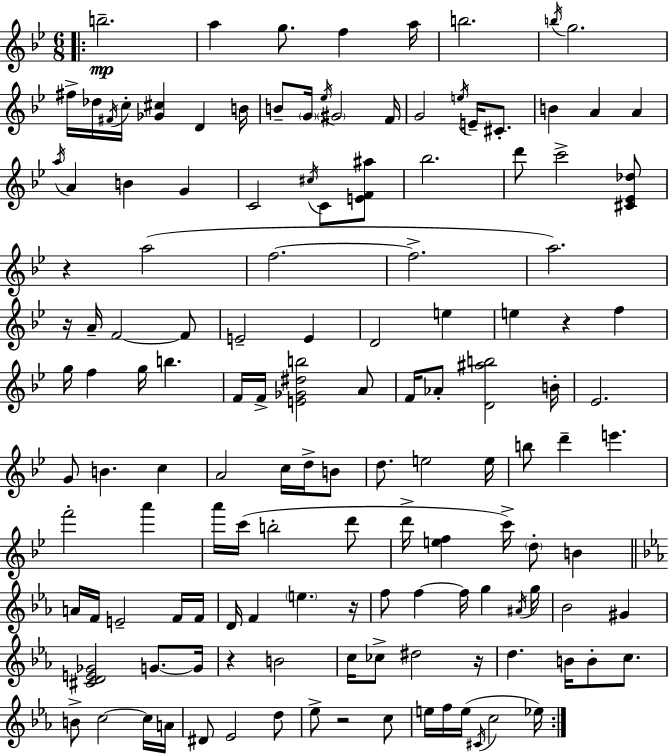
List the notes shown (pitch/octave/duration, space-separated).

B5/h. A5/q G5/e. F5/q A5/s B5/h. {B5/s} G5/h. F#5/s Db5/s {F#4/s} C5/s [Gb4,C#5]/q D4/q B4/s B4/e G4/s {Eb5/s} G#4/h F4/s G4/h {E5/s} E4/s C#4/e. B4/q A4/q A4/q {A5/s} A4/q B4/q G4/q C4/h {C#5/s} C4/e [E4,F4,A#5]/e Bb5/h. D6/e C6/h [C#4,Eb4,Db5]/e R/q A5/h F5/h. F5/h. A5/h. R/s A4/s F4/h F4/e E4/h E4/q D4/h E5/q E5/q R/q F5/q G5/s F5/q G5/s B5/q. F4/s F4/s [E4,Gb4,D#5,B5]/h A4/e F4/s Ab4/e [D4,A#5,B5]/h B4/s Eb4/h. G4/e B4/q. C5/q A4/h C5/s D5/s B4/e D5/e. E5/h E5/s B5/e D6/q E6/q. F6/h A6/q A6/s C6/s B5/h D6/e D6/s [E5,F5]/q C6/s D5/e B4/q A4/s F4/s E4/h F4/s F4/s D4/s F4/q E5/q. R/s F5/e F5/q F5/s G5/q {A#4/s} G5/s Bb4/h G#4/q [C#4,D4,E4,Gb4]/h G4/e. G4/s R/q B4/h C5/s Cb5/e D#5/h R/s D5/q. B4/s B4/e C5/e. B4/e C5/h C5/s A4/s D#4/e Eb4/h D5/e Eb5/e R/h C5/e E5/s F5/s E5/s {C#4/s} C5/h Eb5/s